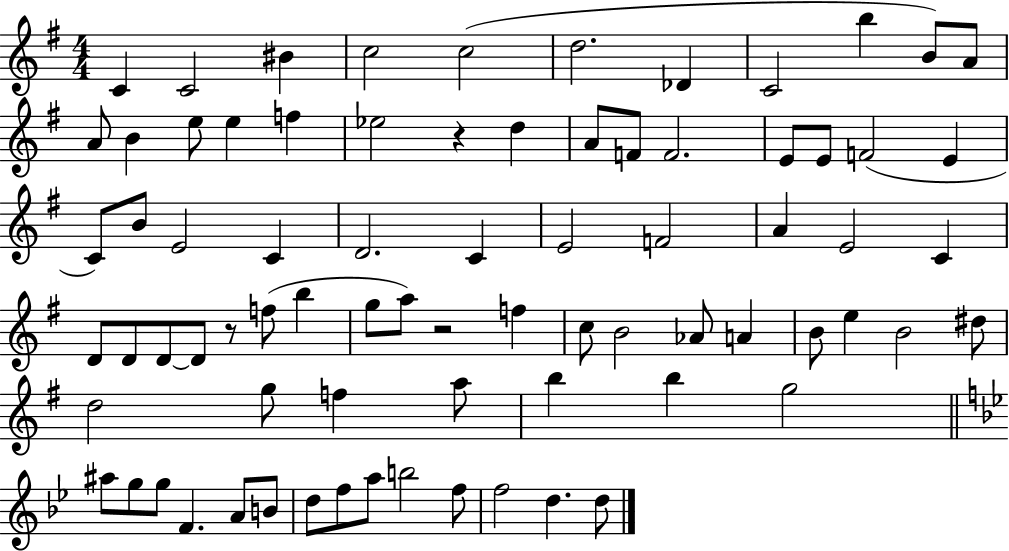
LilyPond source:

{
  \clef treble
  \numericTimeSignature
  \time 4/4
  \key g \major
  c'4 c'2 bis'4 | c''2 c''2( | d''2. des'4 | c'2 b''4 b'8) a'8 | \break a'8 b'4 e''8 e''4 f''4 | ees''2 r4 d''4 | a'8 f'8 f'2. | e'8 e'8 f'2( e'4 | \break c'8) b'8 e'2 c'4 | d'2. c'4 | e'2 f'2 | a'4 e'2 c'4 | \break d'8 d'8 d'8~ d'8 r8 f''8( b''4 | g''8 a''8) r2 f''4 | c''8 b'2 aes'8 a'4 | b'8 e''4 b'2 dis''8 | \break d''2 g''8 f''4 a''8 | b''4 b''4 g''2 | \bar "||" \break \key g \minor ais''8 g''8 g''8 f'4. a'8 b'8 | d''8 f''8 a''8 b''2 f''8 | f''2 d''4. d''8 | \bar "|."
}